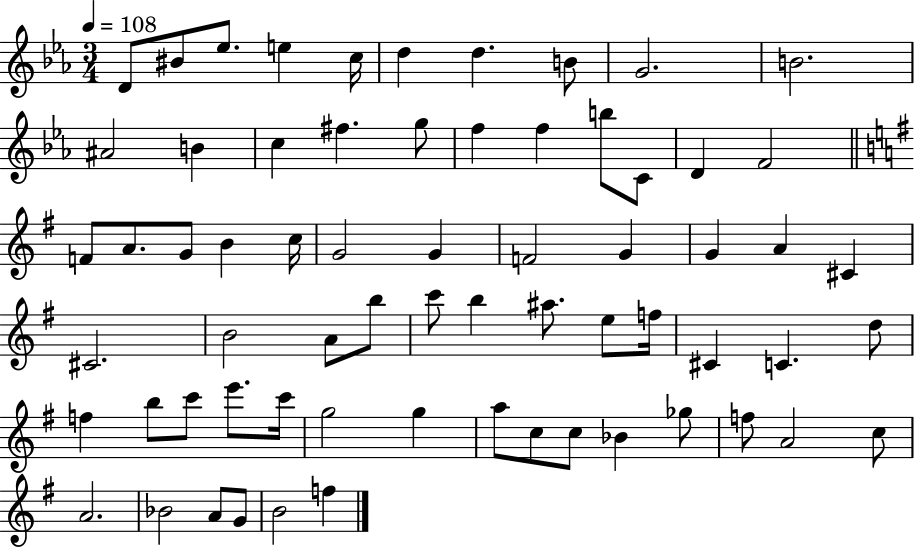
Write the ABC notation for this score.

X:1
T:
M:3/4
L:1/8
Q:1/4=108
K:Eb
D ^B e3/2 =e2 c/2 | d2 d3 =B | G6 | =B6 |
^A4 =B2 | c2 ^f3 g | f2 f2 =b C | D2 F4 ||
K:G
=F A3/2 G B2 c/2 | G4 G2 | =F4 G2 | G2 A2 ^C2 |
^C6 | B4 A b | c' b2 ^a3/2 e =f/2 | ^C2 =C3 d |
=f2 b c' e'3/2 c'/2 | g4 g2 | a c c _B2 _g | =f A4 c |
A6 | _B4 A G | B4 =f2 |]